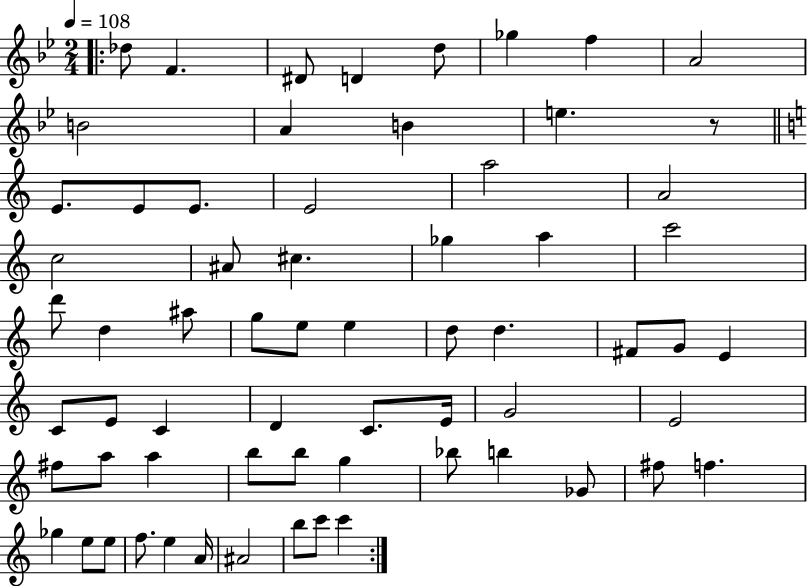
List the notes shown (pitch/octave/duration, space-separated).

Db5/e F4/q. D#4/e D4/q D5/e Gb5/q F5/q A4/h B4/h A4/q B4/q E5/q. R/e E4/e. E4/e E4/e. E4/h A5/h A4/h C5/h A#4/e C#5/q. Gb5/q A5/q C6/h D6/e D5/q A#5/e G5/e E5/e E5/q D5/e D5/q. F#4/e G4/e E4/q C4/e E4/e C4/q D4/q C4/e. E4/s G4/h E4/h F#5/e A5/e A5/q B5/e B5/e G5/q Bb5/e B5/q Gb4/e F#5/e F5/q. Gb5/q E5/e E5/e F5/e. E5/q A4/s A#4/h B5/e C6/e C6/q